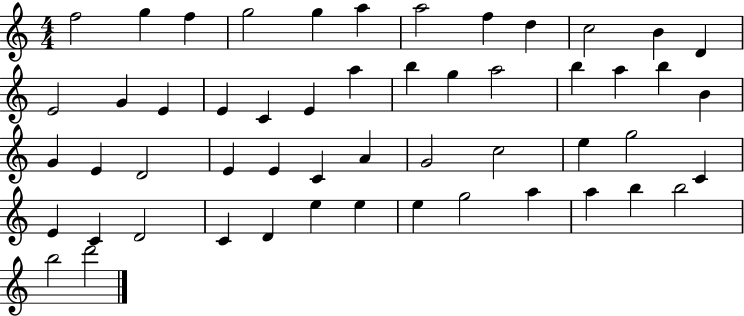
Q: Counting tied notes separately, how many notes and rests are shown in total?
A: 53